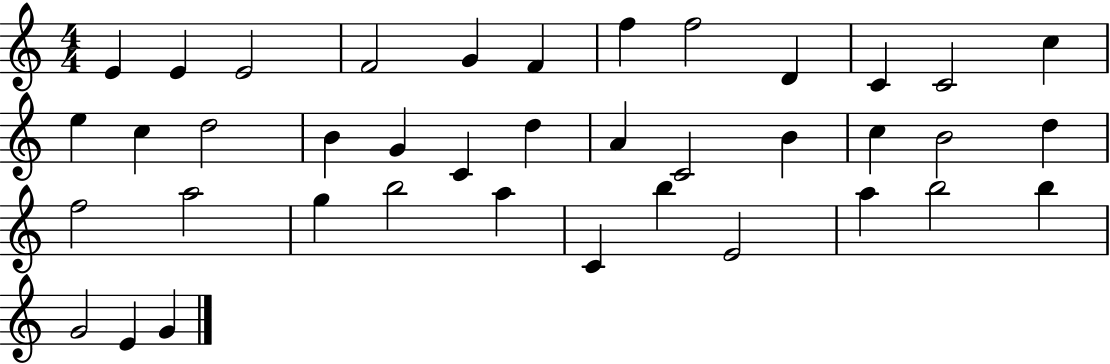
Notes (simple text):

E4/q E4/q E4/h F4/h G4/q F4/q F5/q F5/h D4/q C4/q C4/h C5/q E5/q C5/q D5/h B4/q G4/q C4/q D5/q A4/q C4/h B4/q C5/q B4/h D5/q F5/h A5/h G5/q B5/h A5/q C4/q B5/q E4/h A5/q B5/h B5/q G4/h E4/q G4/q